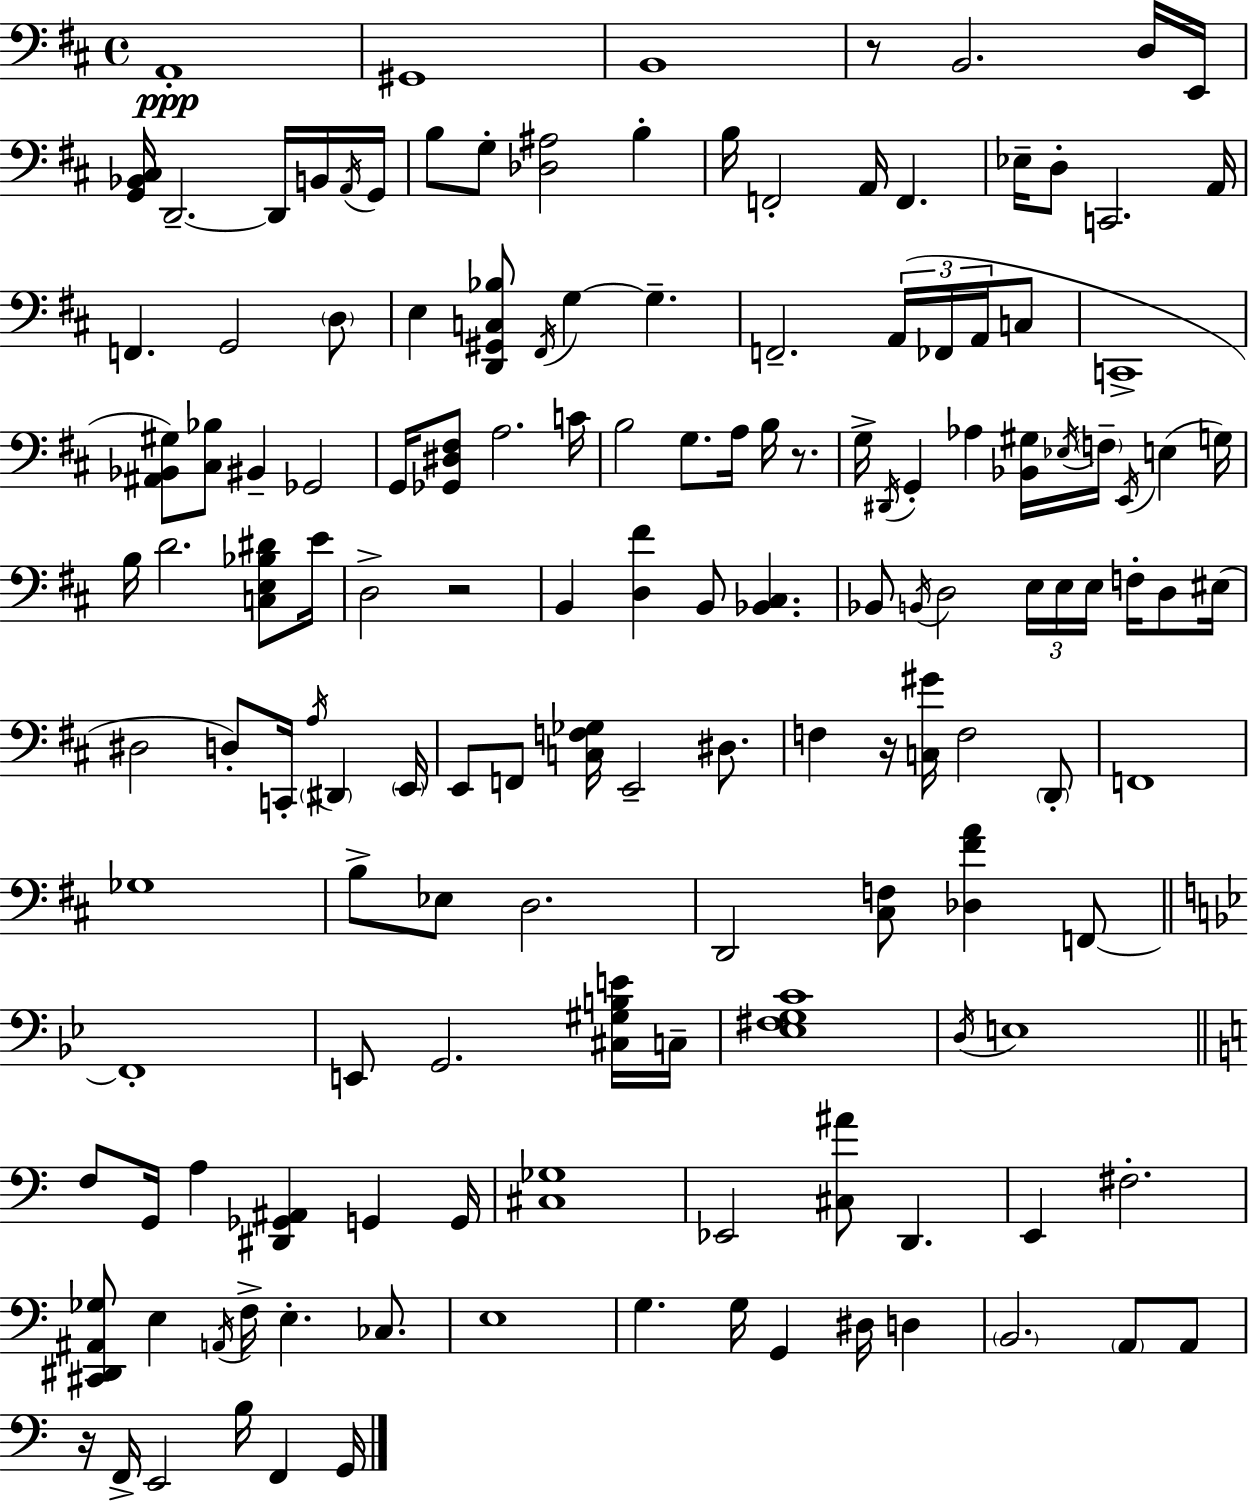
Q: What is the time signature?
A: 4/4